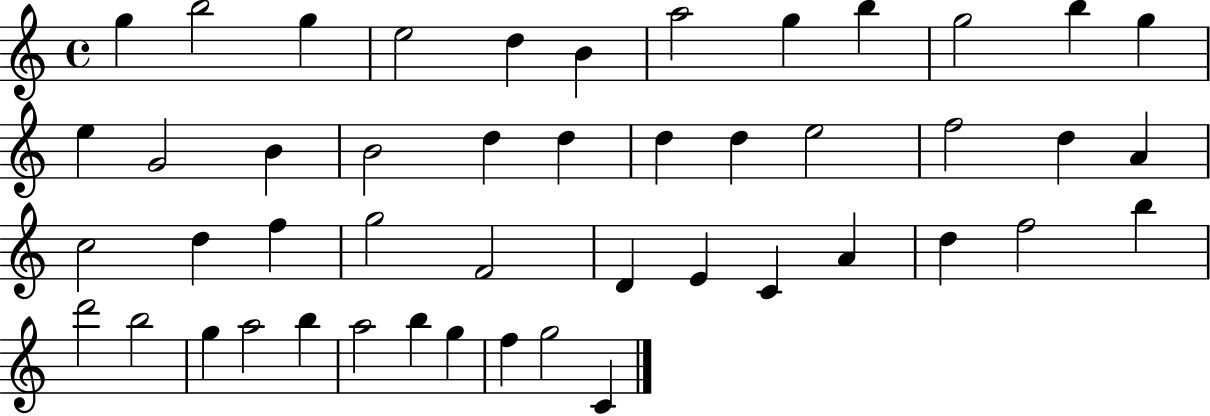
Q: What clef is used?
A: treble